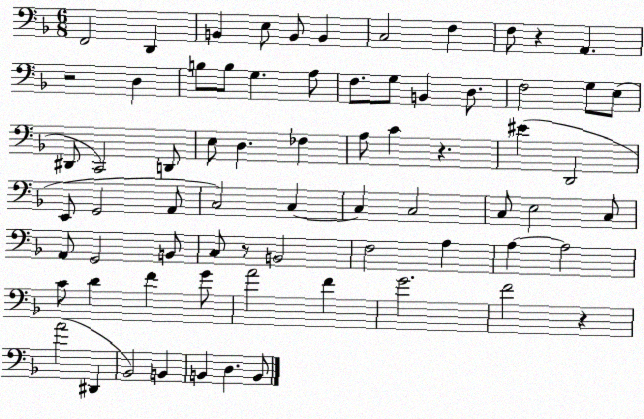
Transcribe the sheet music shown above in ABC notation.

X:1
T:
M:6/8
L:1/8
K:F clef=bass
F,,4 D,,2 | =B,,2 E, =B,, =B,,2 | C,4 F,2 | F, z2 A,,3 |
z4 D,2 | =B, =B, G,3 A, | F,3/2 G, =B,,2 D,3/2 | F,4 G, (E, |
^D,, C,,4) =D,, | E, D,3 _F,2 | A, C2 z3 | (^E2 D,,4 |
E,, G,,4 A,, | C,4) C,2- | C,2 C,4 | C, E,4 C, |
A,, G,,4 =B,, | C, z =B,,4 | F,4 A,2 | A,2- A,4 |
C D2 F2 G | A4 F2 | G6 | F4 z2 |
(A4 ^D,,2 | B,,4) =B,,2 | =B,,2 D,3 =B,, |]